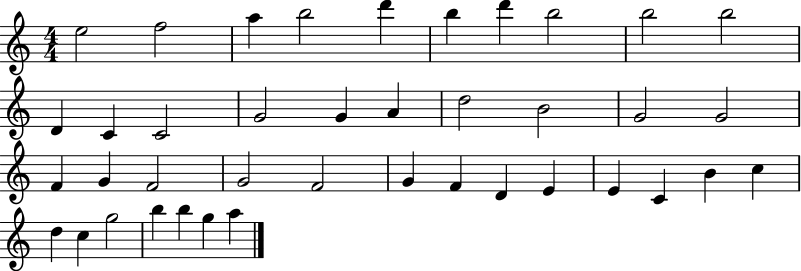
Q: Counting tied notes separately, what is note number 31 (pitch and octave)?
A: C4